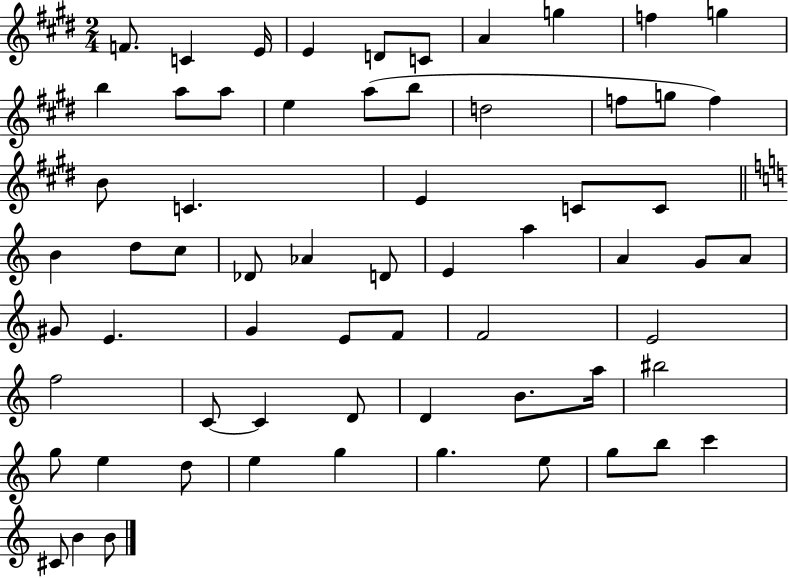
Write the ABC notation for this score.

X:1
T:
M:2/4
L:1/8
K:E
=F3/2 =C2 E/2 | E2 =D =C | A2 =g2 | =f2 =g2 |
b2 a a | e2 (a b | =d4 | =f =g =f2) |
B =C3 | E2 =C =C ||
K:Am
B2 d c | _D _A2 =D | E2 a2 | A2 G A |
^G E3 | G2 E F | F4 | E4 |
f4 | C- C2 D | D2 B3/2 a/2 | ^b4 |
g e2 d | e2 g2 | g3 e | g b c'2 |
^C B2 B |]